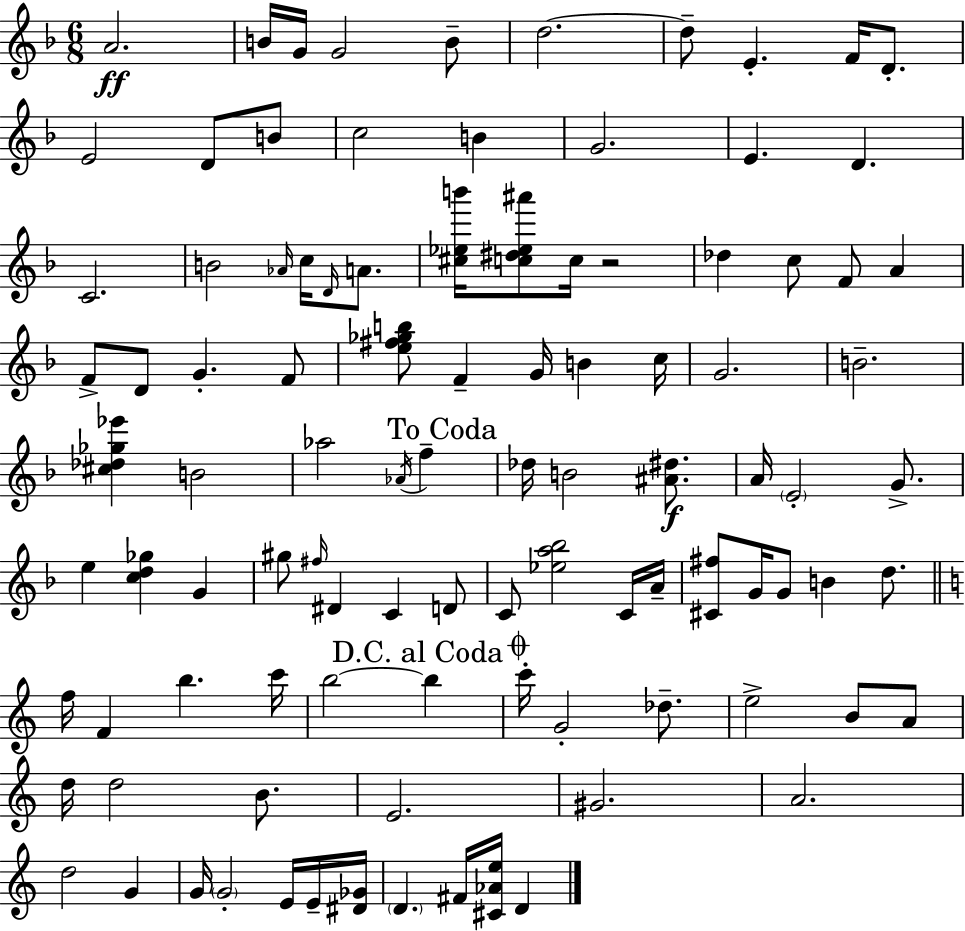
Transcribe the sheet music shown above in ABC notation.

X:1
T:
M:6/8
L:1/8
K:F
!ff!A6 | =B/2 G/2 G4 !tenuto!=B | d6- | !tenuto!d .E3 F/2 .D3/2 |
E4 D =B | c4 =B2 | G6 | E3 D3 |
C6 | =B4 {_A/2} c/2 {D/2} =A3/2 | [^c_e=b']/2 [=c^d_e^a'] =c/2 z4 | _d2 c F A2 |
!accent!F D .G3 F | [e^f_g=b] !tenuto!=F2 =G/2 =B2 c/2 | G6 | !tenuto!=B6 |
[^c_d_g_e']2 =B4 | _a4 {/_A/2} !tenuto!f2 "^To Coda"| _d/2 =B4 !f![^A^d]3/2 | A/2 .E4 !accent!G3/2 |
e2 [cd_g]2 =G2 | ^g {^f/2} ^D2 C2 =D | C [_eab]4 C/2 !tenuto!A/2 | [^C^f] G/2 G =B2 d3/2 ||
K:C
f/2 F2 b3 c'/2 | b4- b2 "^D.C. al Coda"| !coda!.c'/2 .G4 !tenuto!_d3/2 | !accent!e4 B A |
d/2 d4 B3/2 | E6 | ^G6 | A6 |
d4 G2 | G/2 .G4 E/2 !tenuto!E/2 [^D_G]/2 | D3 ^F/2 [^C_Ae]/2 D2 |]